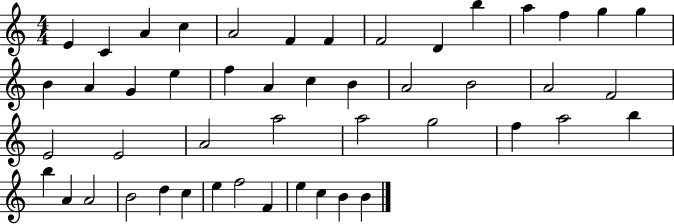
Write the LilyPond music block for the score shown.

{
  \clef treble
  \numericTimeSignature
  \time 4/4
  \key c \major
  e'4 c'4 a'4 c''4 | a'2 f'4 f'4 | f'2 d'4 b''4 | a''4 f''4 g''4 g''4 | \break b'4 a'4 g'4 e''4 | f''4 a'4 c''4 b'4 | a'2 b'2 | a'2 f'2 | \break e'2 e'2 | a'2 a''2 | a''2 g''2 | f''4 a''2 b''4 | \break b''4 a'4 a'2 | b'2 d''4 c''4 | e''4 f''2 f'4 | e''4 c''4 b'4 b'4 | \break \bar "|."
}